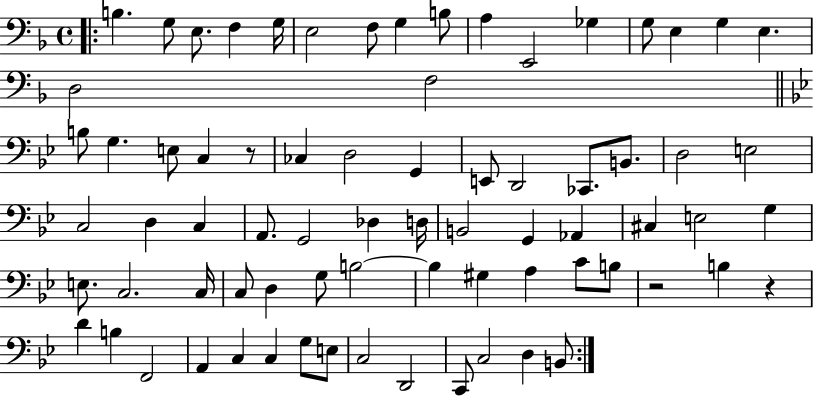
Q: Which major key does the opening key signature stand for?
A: F major